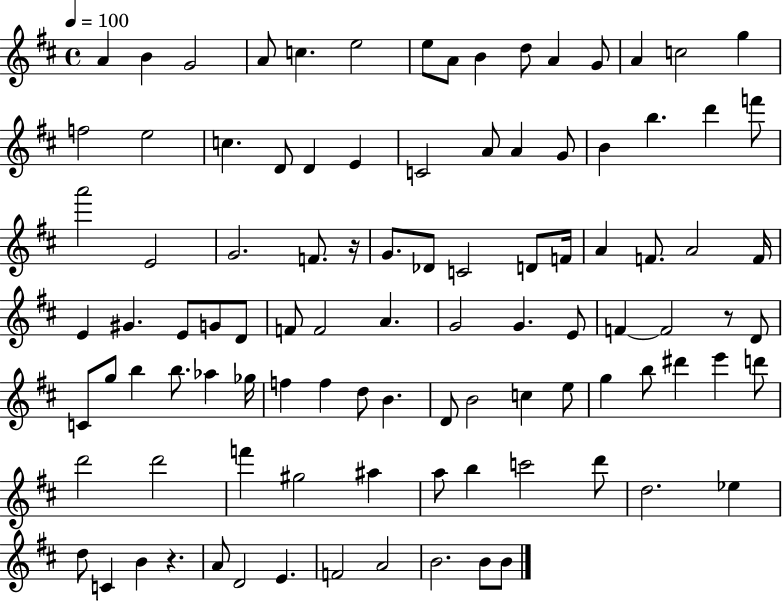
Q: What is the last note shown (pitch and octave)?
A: B4